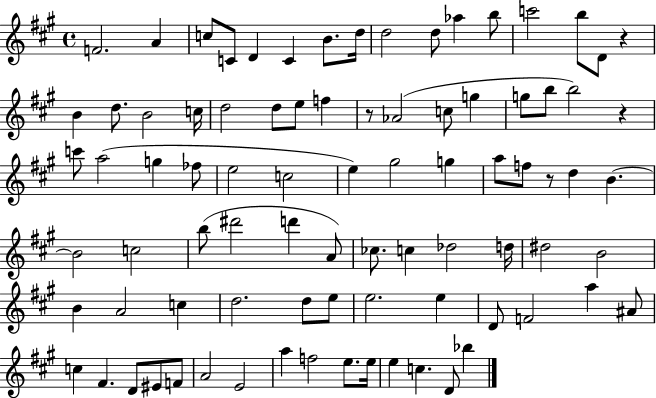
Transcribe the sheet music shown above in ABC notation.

X:1
T:
M:C
L:1/8
K:A
=F6 A2 | =c =C D2 =C2 B3/2 d/2 | d4 d _a2 b | =c'4 b D z2 |
B2 d3/2 B4 =c/2 | d4 d e =f2 | z (_A4 =c =g2 | =g b b4) z2 |
=c' (a4 =g2 _f | e4 =c4 | e2) g4 =g2 | a =f z d2 B3- |
B4 =c4 | (b ^d'4 =d'2 A) | _c3/2 =c2 _d4 =d/2 | ^d4 B4 |
B2 A4 =c2 | d6 d e | e6 e2 | D =F4 a2 ^A |
=c2 F3 D ^E =F | A4 E4 | a2 =f4 e3/2 e/2 | e2 =c3 D _b2 |]